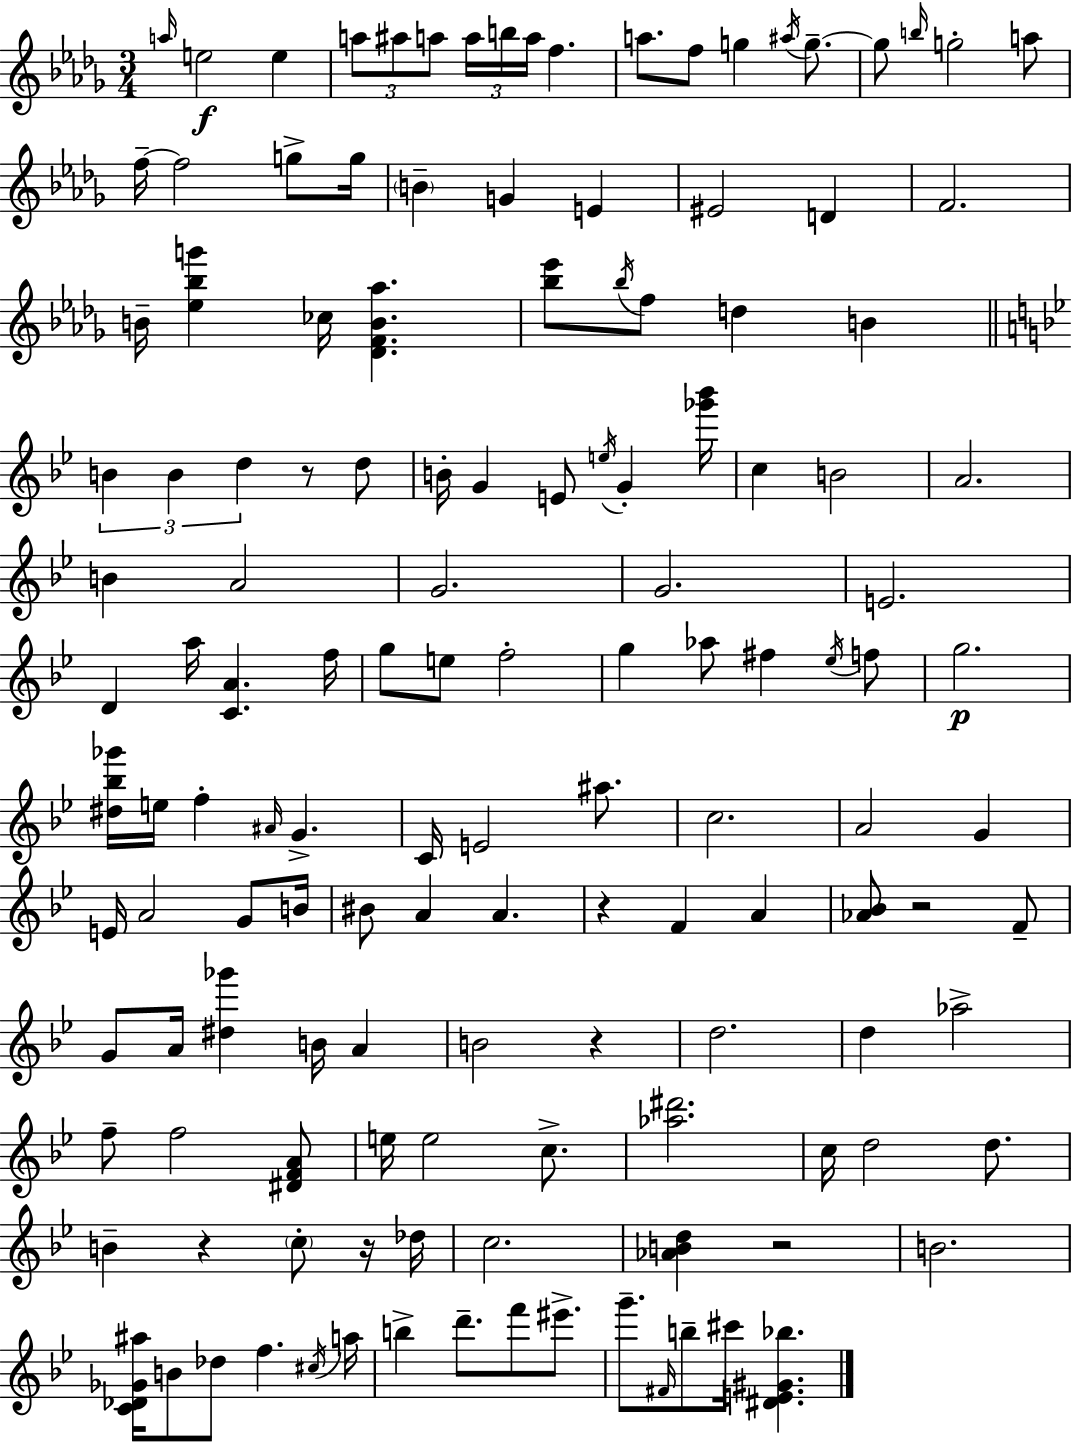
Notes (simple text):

{A5/s} E5/h E5/q 3(A5/e A#5/e A5/e) 3(A5/s B5/s A5/s) F5/q. A5/e. F5/e G5/q {A#5/s} G5/e. G5/e {B5/s} G5/h A5/e F5/s F5/h G5/e G5/s B4/q G4/q E4/q E#4/h D4/q F4/h. B4/s [Eb5,Bb5,G6]/q Cb5/s [Db4,F4,B4,Ab5]/q. [Bb5,Eb6]/e {Bb5/s} F5/e D5/q B4/q 3(B4/q B4/q D5/q) R/e D5/e B4/s G4/q E4/e {E5/s} G4/q [Gb6,Bb6]/s C5/q B4/h A4/h. B4/q A4/h G4/h. G4/h. E4/h. D4/q A5/s [C4,A4]/q. F5/s G5/e E5/e F5/h G5/q Ab5/e F#5/q {Eb5/s} F5/e G5/h. [D#5,Bb5,Gb6]/s E5/s F5/q {A#4/s} G4/q. C4/s E4/h A#5/e. C5/h. A4/h G4/q E4/s A4/h G4/e B4/s B#4/e A4/q A4/q. R/q F4/q A4/q [Ab4,Bb4]/e R/h F4/e G4/e A4/s [D#5,Gb6]/q B4/s A4/q B4/h R/q D5/h. D5/q Ab5/h F5/e F5/h [D#4,F4,A4]/e E5/s E5/h C5/e. [Ab5,D#6]/h. C5/s D5/h D5/e. B4/q R/q C5/e R/s Db5/s C5/h. [Ab4,B4,D5]/q R/h B4/h. [C4,Db4,Gb4,A#5]/s B4/e Db5/e F5/q. {C#5/s} A5/s B5/q D6/e. F6/e E#6/e. G6/e. {F#4/s} B5/e C#6/s [D#4,E4,G#4,Bb5]/q.